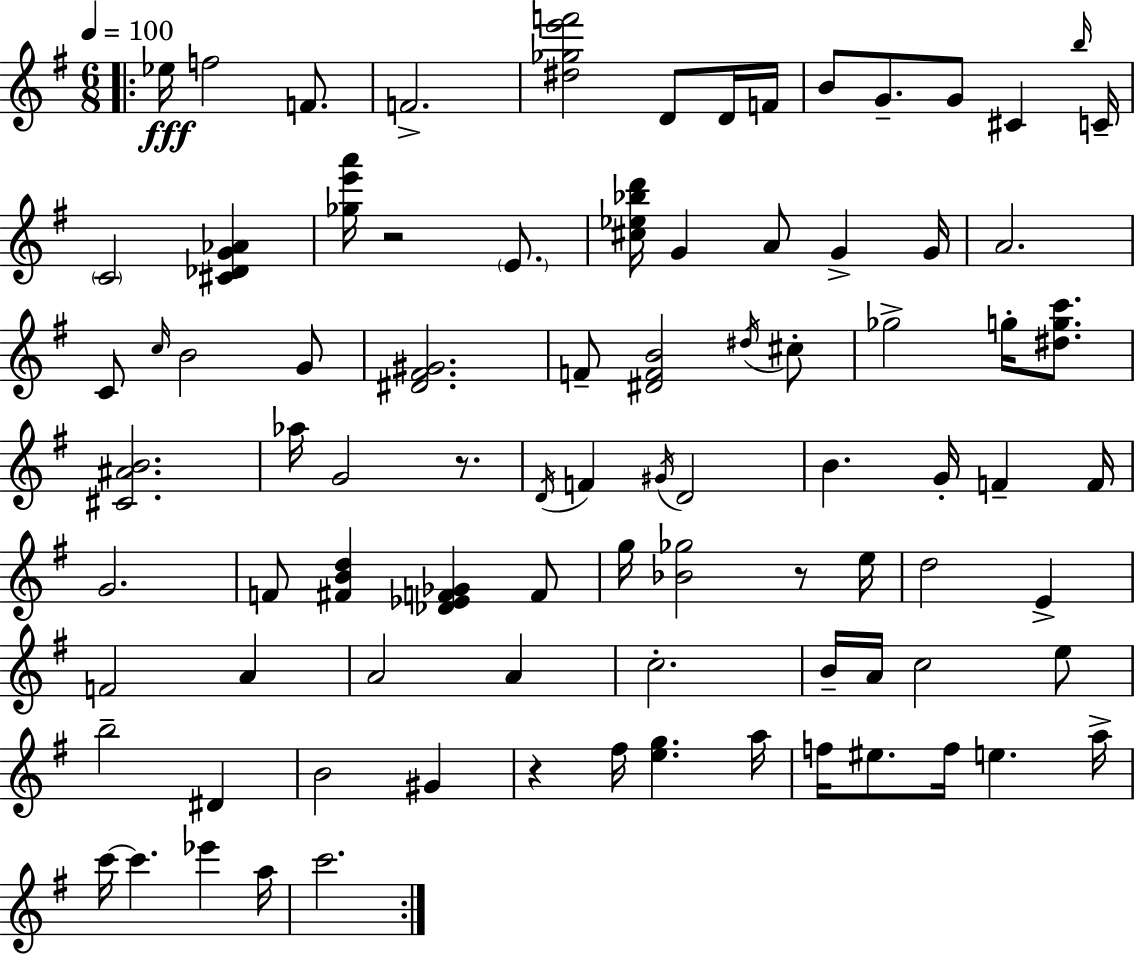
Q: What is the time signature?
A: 6/8